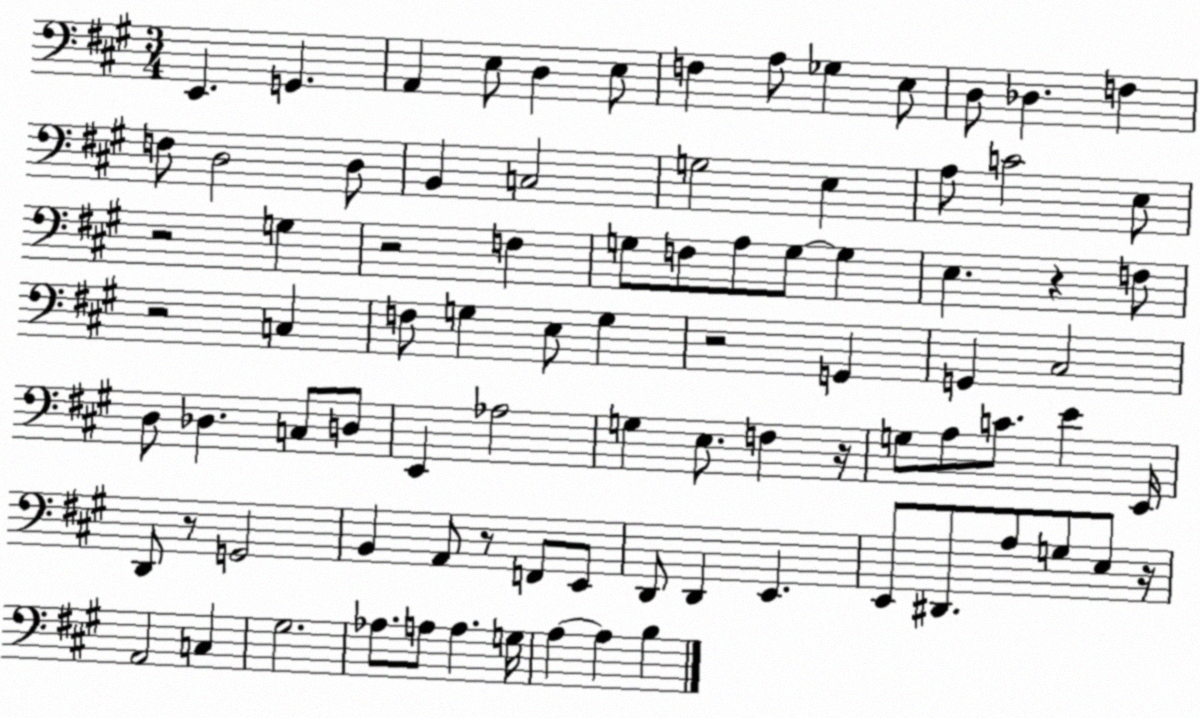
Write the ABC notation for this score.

X:1
T:
M:3/4
L:1/8
K:A clef=bass
E,,3 =G,,3 | A,,2 E, D,2 E, | =F,2 A, _G,2 E, | D, _D,3 =F,2 |
=F, D,4 D, | B,,2 =C,4 | =G,4 E,2 | A, =C4 E, |
z4 =G,2 | z4 =F,2 | =G, =F, A, =G,- =G,2 | E,3 z2 =F, |
z4 =C,2 | =F, =G,2 E, =G,2 | z4 =G,,2 | =G,,2 C,4 |
D, _D,3 =C, =D, | E,,2 _A,4 | =G,2 E,3/2 =F,2 z/2 | =G, A, =C3/2 E2 E,,/2 |
D,, z =G,,4 | B,,2 A,, z =F,, E,, | D,, D,,2 E,,3 | E,, ^D,,3/2 A, =G, E, z/2 |
A,,4 =C,2 | G,6 | _A,3/2 =A, =A,3 =G,/2 | A,2- A,2 B,2 |]